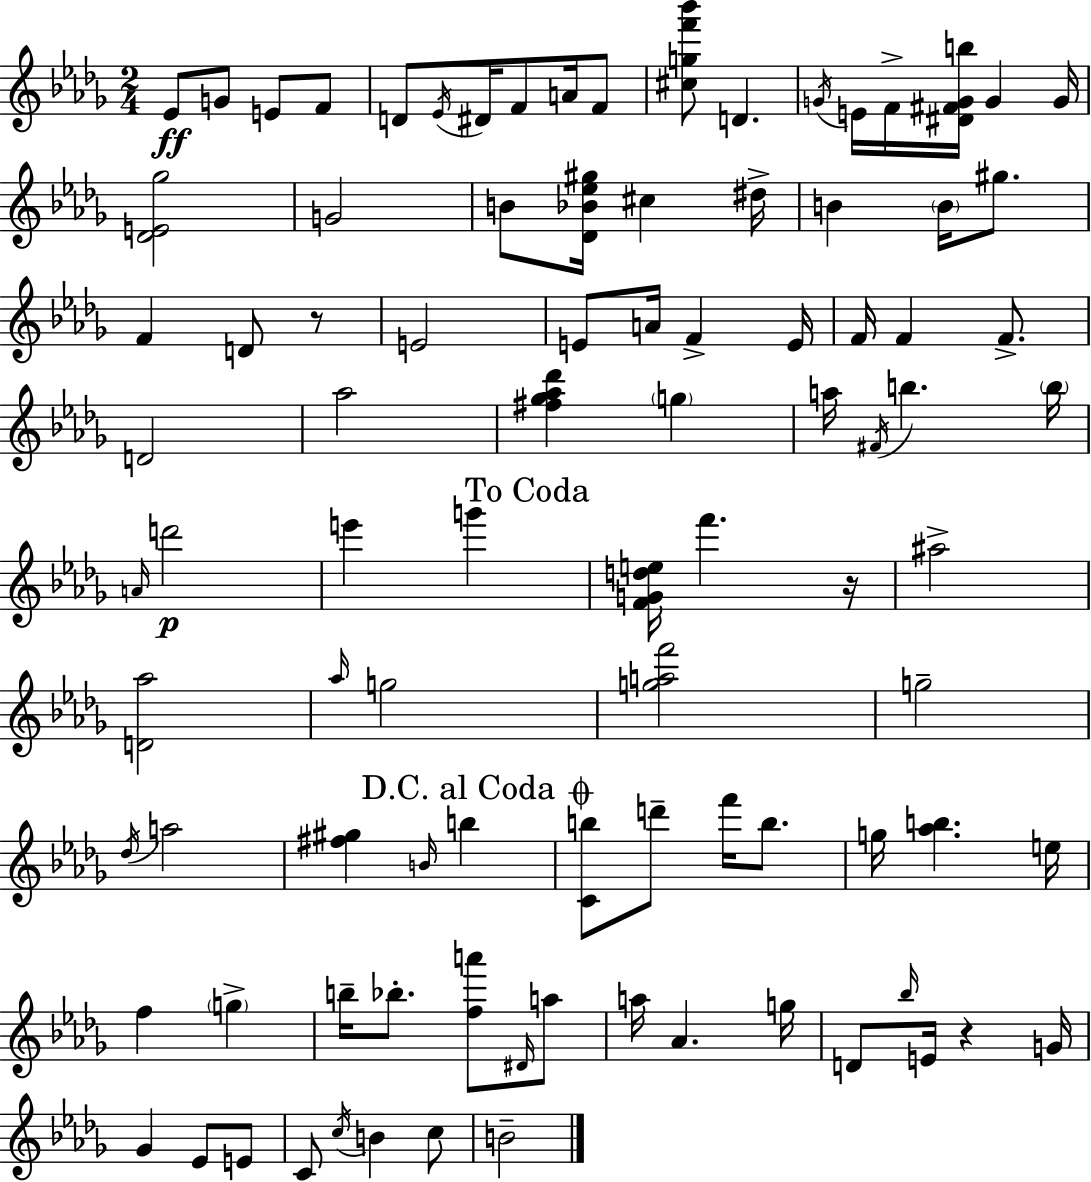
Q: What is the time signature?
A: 2/4